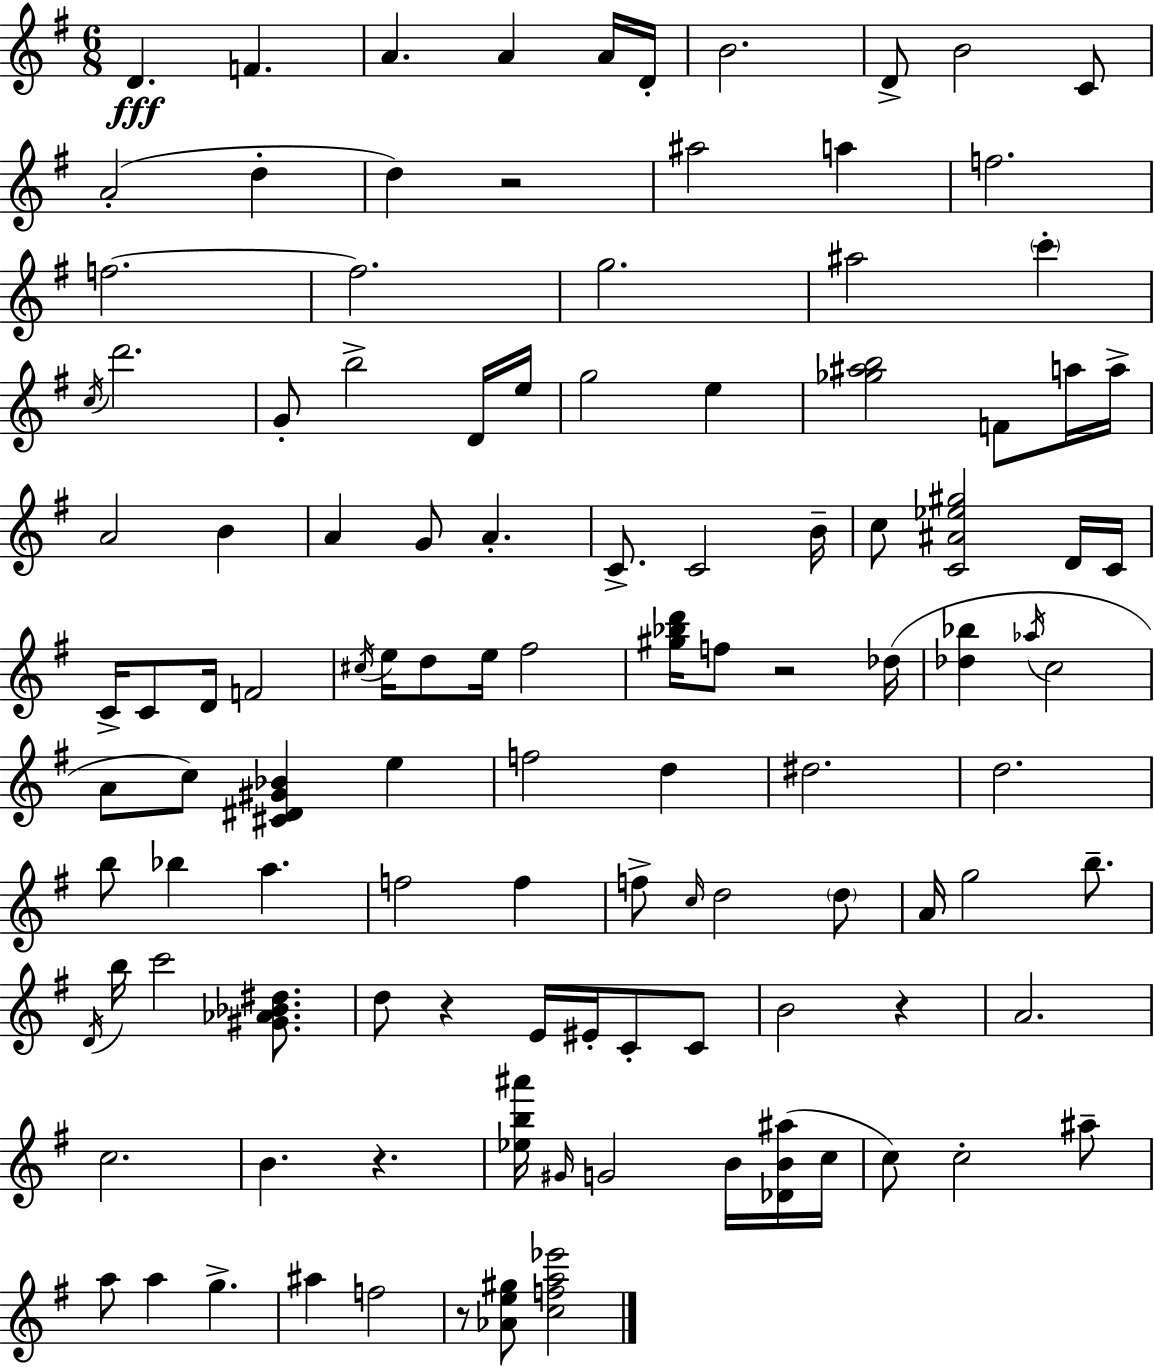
D4/q. F4/q. A4/q. A4/q A4/s D4/s B4/h. D4/e B4/h C4/e A4/h D5/q D5/q R/h A#5/h A5/q F5/h. F5/h. F5/h. G5/h. A#5/h C6/q {C5/s} D6/h. G4/e B5/h D4/s E5/s G5/h E5/q [Gb5,A#5,B5]/h F4/e A5/s A5/s A4/h B4/q A4/q G4/e A4/q. C4/e. C4/h B4/s C5/e [C4,A#4,Eb5,G#5]/h D4/s C4/s C4/s C4/e D4/s F4/h {C#5/s} E5/s D5/e E5/s F#5/h [G#5,Bb5,D6]/s F5/e R/h Db5/s [Db5,Bb5]/q {Ab5/s} C5/h A4/e C5/e [C#4,D#4,G#4,Bb4]/q E5/q F5/h D5/q D#5/h. D5/h. B5/e Bb5/q A5/q. F5/h F5/q F5/e {C5/s} D5/h D5/e A4/s G5/h B5/e. {D4/s} B5/s C6/h [G#4,Ab4,Bb4,D#5]/e. D5/e R/q E4/s E#4/s C4/e C4/e B4/h R/q A4/h. C5/h. B4/q. R/q. [Eb5,B5,A#6]/s {G#4/s} G4/h B4/s [Db4,B4,A#5]/s C5/s C5/e C5/h A#5/e A5/e A5/q G5/q. A#5/q F5/h R/e [Ab4,E5,G#5]/e [C5,F5,A5,Eb6]/h